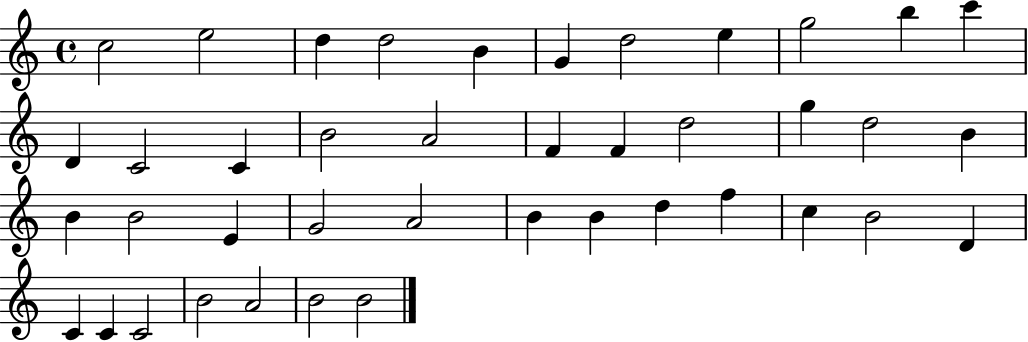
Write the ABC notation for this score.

X:1
T:
M:C
L:1/8
K:C
c4 e4 | d2 d4 B2 | G2 d4 e2 | g4 b2 c'2 |
D2 C4 C2 | B4 A4 | F2 F2 d4 | g2 d4 B2 |
B2 B4 E2 | G4 A4 | B2 B2 d2 f2 | c2 B4 D2 |
C2 C2 C4 | B4 A4 | B4 B4 |]